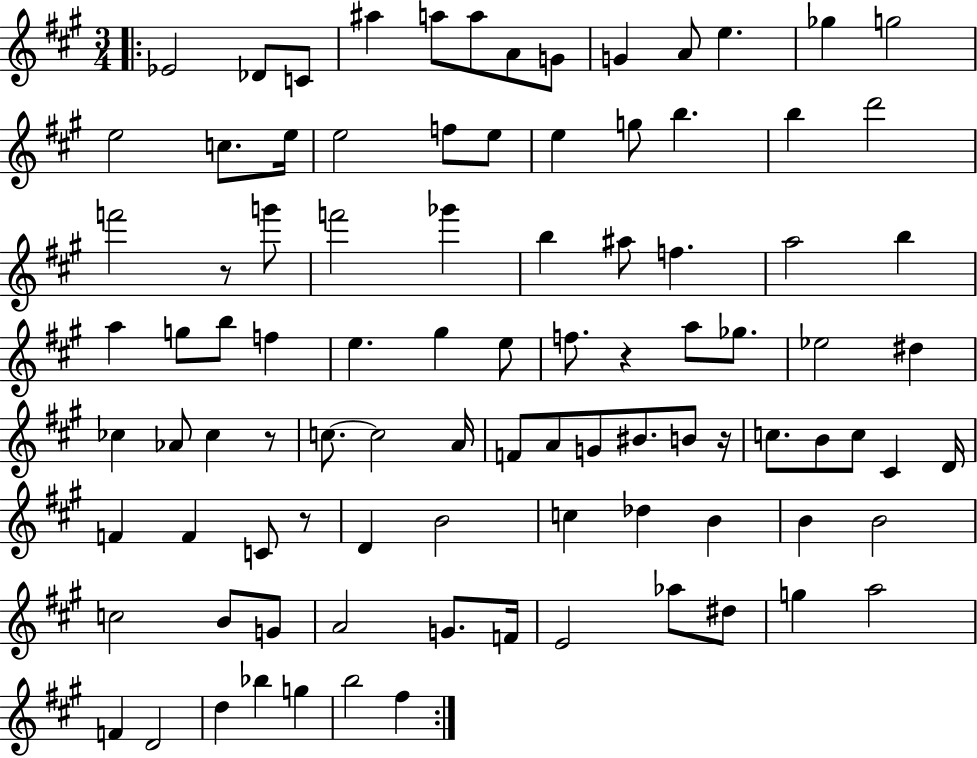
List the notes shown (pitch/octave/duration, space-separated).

Eb4/h Db4/e C4/e A#5/q A5/e A5/e A4/e G4/e G4/q A4/e E5/q. Gb5/q G5/h E5/h C5/e. E5/s E5/h F5/e E5/e E5/q G5/e B5/q. B5/q D6/h F6/h R/e G6/e F6/h Gb6/q B5/q A#5/e F5/q. A5/h B5/q A5/q G5/e B5/e F5/q E5/q. G#5/q E5/e F5/e. R/q A5/e Gb5/e. Eb5/h D#5/q Cb5/q Ab4/e Cb5/q R/e C5/e. C5/h A4/s F4/e A4/e G4/e B#4/e. B4/e R/s C5/e. B4/e C5/e C#4/q D4/s F4/q F4/q C4/e R/e D4/q B4/h C5/q Db5/q B4/q B4/q B4/h C5/h B4/e G4/e A4/h G4/e. F4/s E4/h Ab5/e D#5/e G5/q A5/h F4/q D4/h D5/q Bb5/q G5/q B5/h F#5/q